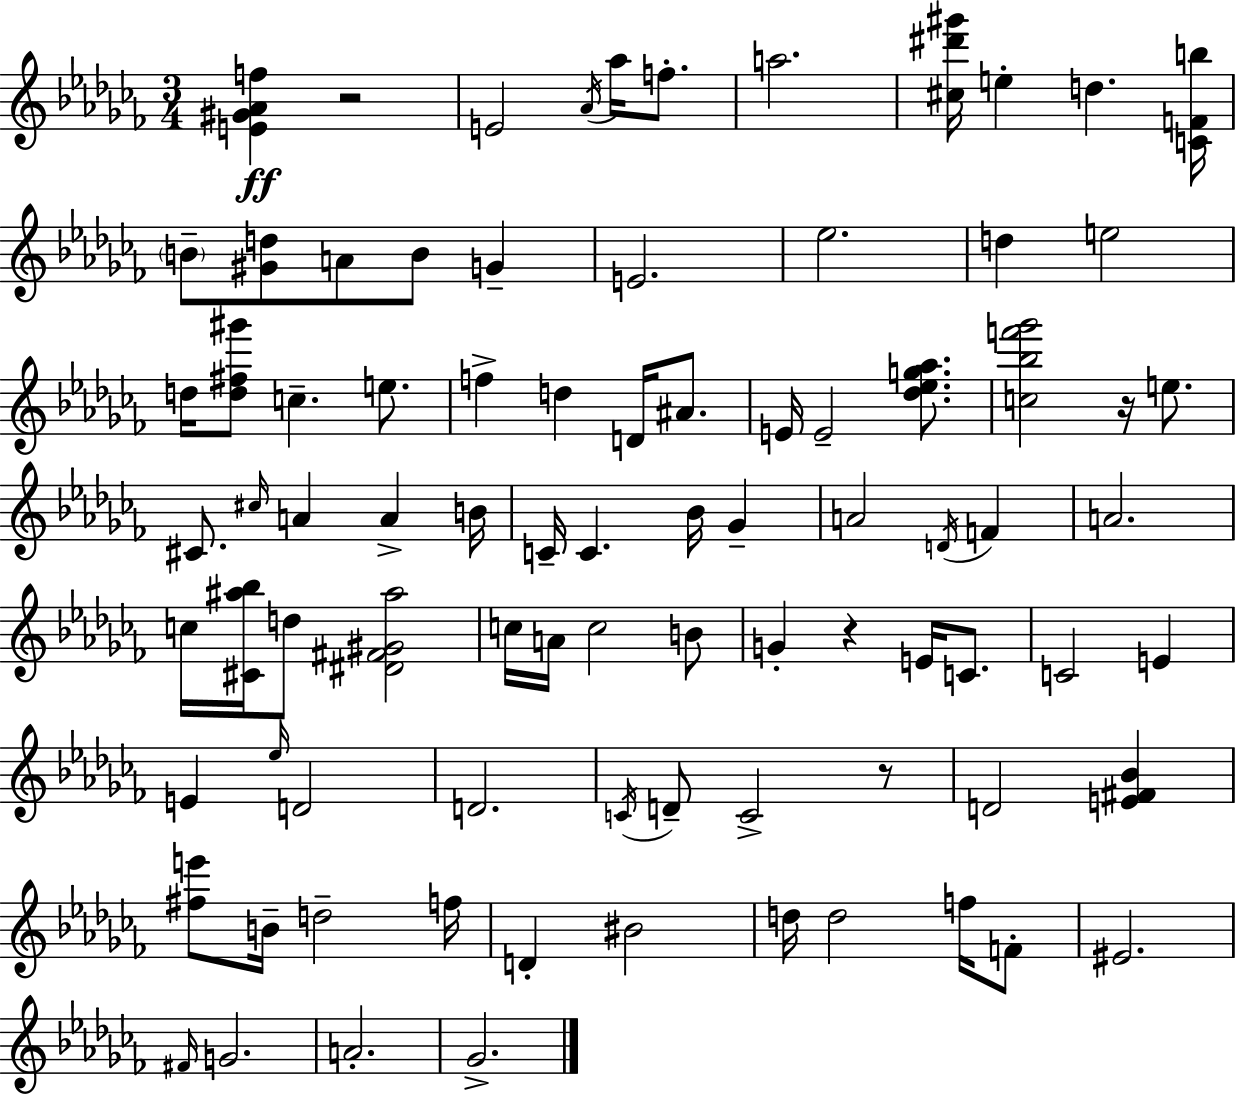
X:1
T:
M:3/4
L:1/8
K:Abm
!ff![=E^GA=f]2 z4 | =E4 {/A/2} a/2 .=f3/2 | =a6 | [^c^d'^g']/2 .=e2 =d3 [=C=F=b]/2 |
!tenuto!=B [^G=d] =A =B !tenuto!=G2 | =E6 | e6 | =d2 =e4 |
=d/2 [=d^f^g'] !tenuto!=c3 =e3/2 | !accent!=f2 =d2 =D/2 ^A3/2 | =E/2 !tenuto!=E4 [d_e=ga]3/2 | [=cb=f'g']4 z/2 =e3/2 |
^C3/2 {^c/2} =A2 !accent!=A2 =B/2 | !tenuto!=C/2 =C3 B/2 !tenuto!G2 | =A4 {/=D/2} =F2 | =A6 |
=c/2 [^C^ab]/2 =d [^D^F^G^a]4 | =c/2 =A/2 =c4 =B | .=G2 z2 =E/2 =C3/2 | =C4 =E2 |
=E2 {_e/2} =D4 | =D6 | {/=C/2} !tenuto!=D !accent!=C4 z | =D4 [=E^FB]2 |
[^f=e'] !tenuto!=B/2 !tenuto!=d4 =f/2 | .=D2 ^B4 | =d/2 =d4 =f/2 .=F | ^E6 |
{^F/2} =G6 | .=A6 | !accent!G6 |]